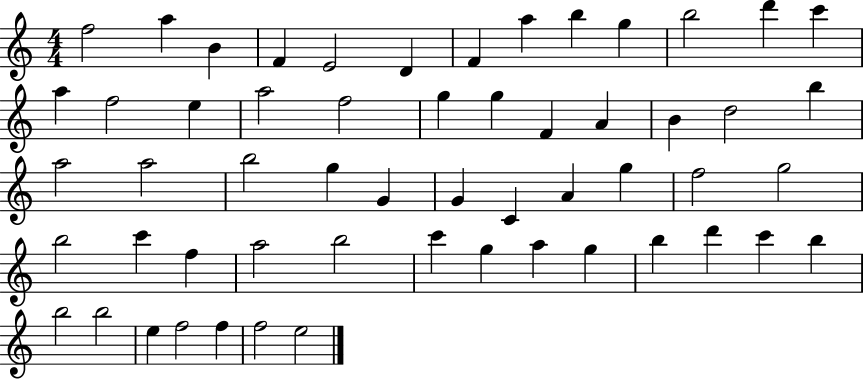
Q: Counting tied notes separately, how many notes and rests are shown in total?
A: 56